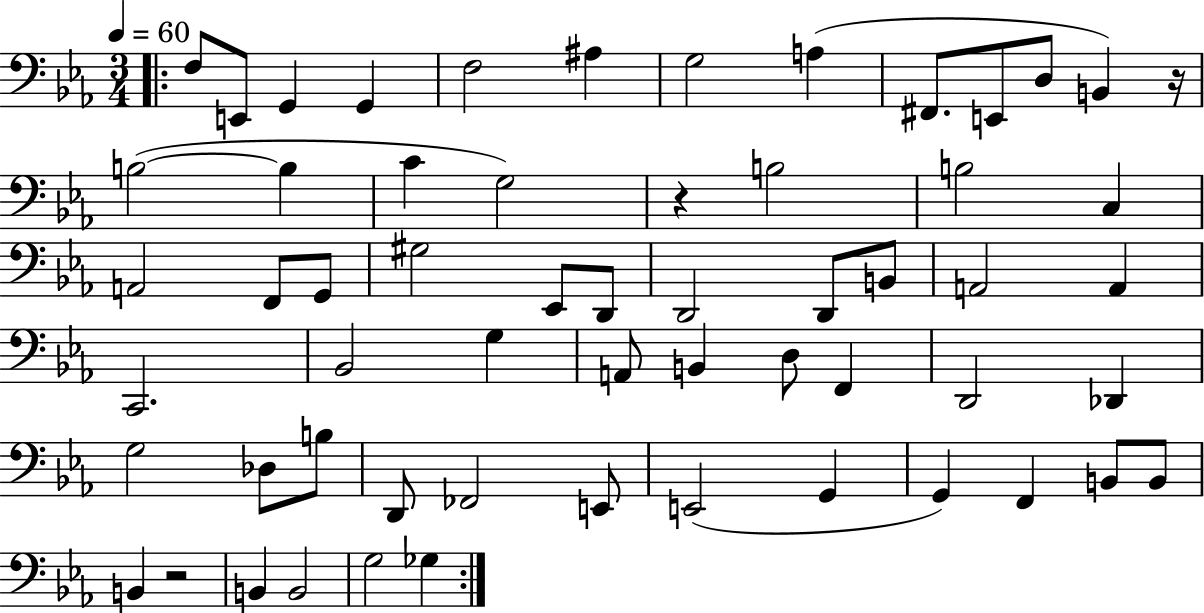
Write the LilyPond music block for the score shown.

{
  \clef bass
  \numericTimeSignature
  \time 3/4
  \key ees \major
  \tempo 4 = 60
  \repeat volta 2 { \bar ".|:" f8 e,8 g,4 g,4 | f2 ais4 | g2 a4( | fis,8. e,8 d8 b,4) r16 | \break b2~( b4 | c'4 g2) | r4 b2 | b2 c4 | \break a,2 f,8 g,8 | gis2 ees,8 d,8 | d,2 d,8 b,8 | a,2 a,4 | \break c,2. | bes,2 g4 | a,8 b,4 d8 f,4 | d,2 des,4 | \break g2 des8 b8 | d,8 fes,2 e,8 | e,2( g,4 | g,4) f,4 b,8 b,8 | \break b,4 r2 | b,4 b,2 | g2 ges4 | }
}